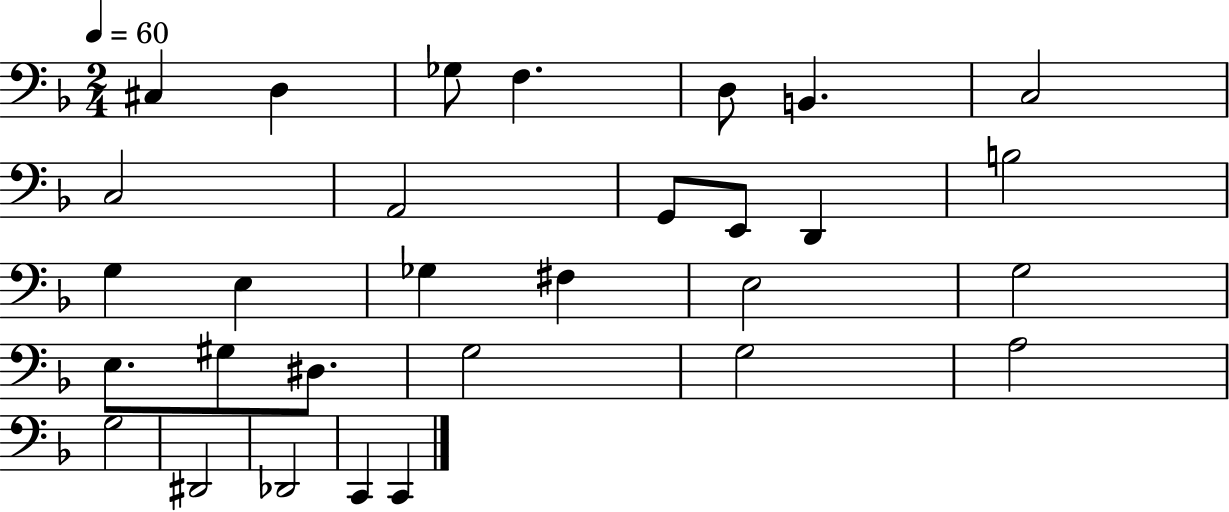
{
  \clef bass
  \numericTimeSignature
  \time 2/4
  \key f \major
  \tempo 4 = 60
  cis4 d4 | ges8 f4. | d8 b,4. | c2 | \break c2 | a,2 | g,8 e,8 d,4 | b2 | \break g4 e4 | ges4 fis4 | e2 | g2 | \break e8. gis8 dis8. | g2 | g2 | a2 | \break g2 | dis,2 | des,2 | c,4 c,4 | \break \bar "|."
}